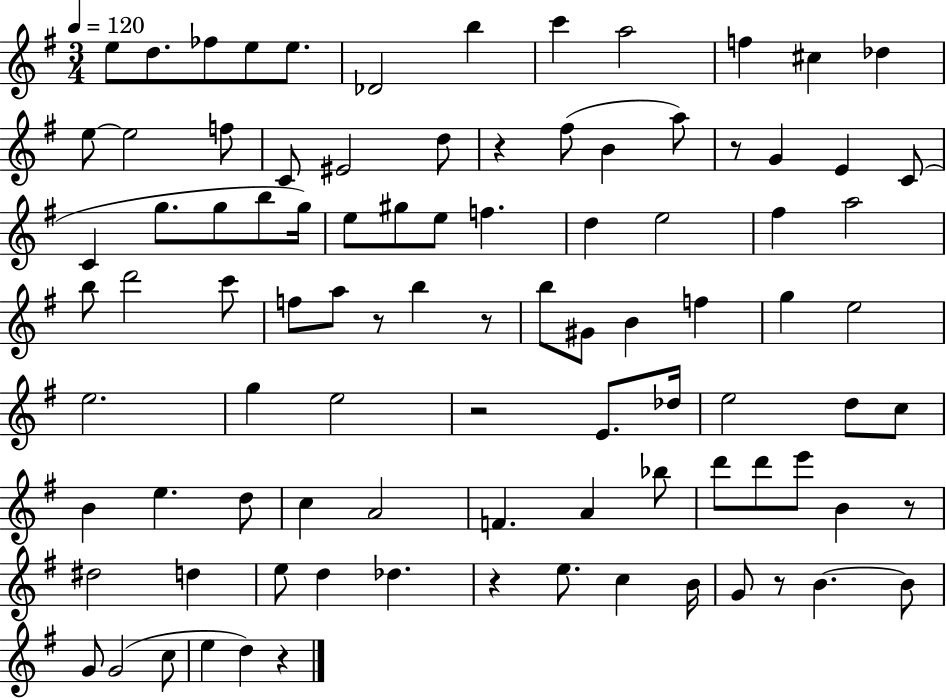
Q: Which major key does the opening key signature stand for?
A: G major